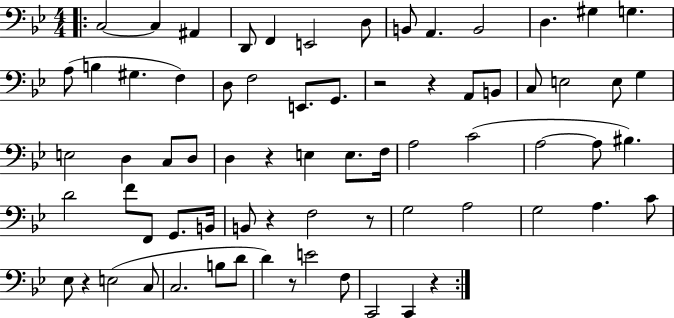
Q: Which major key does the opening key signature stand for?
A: Bb major